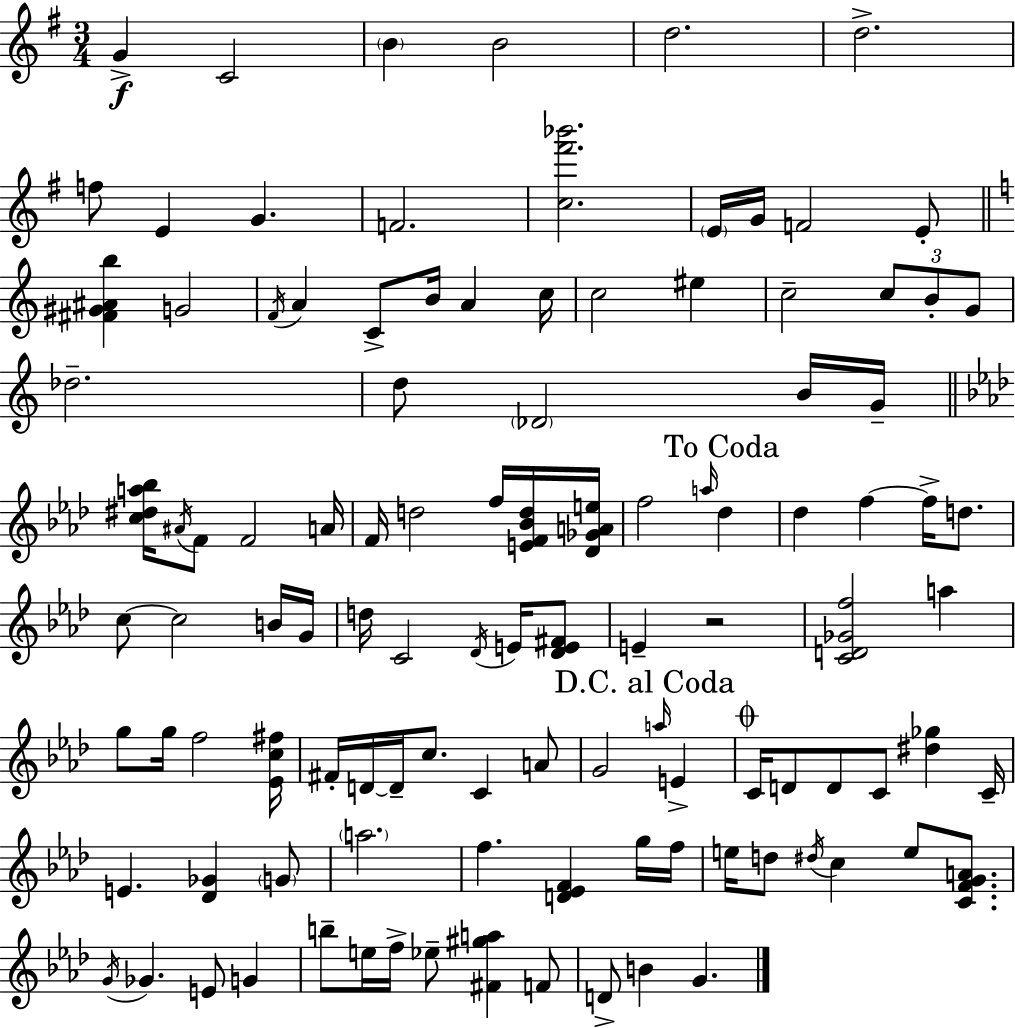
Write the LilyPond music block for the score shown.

{
  \clef treble
  \numericTimeSignature
  \time 3/4
  \key g \major
  g'4->\f c'2 | \parenthesize b'4 b'2 | d''2. | d''2.-> | \break f''8 e'4 g'4. | f'2. | <c'' fis''' bes'''>2. | \parenthesize e'16 g'16 f'2 e'8-. | \break \bar "||" \break \key c \major <fis' gis' ais' b''>4 g'2 | \acciaccatura { f'16 } a'4 c'8-> b'16 a'4 c''16 | c''2 eis''4 | c''2-- \tuplet 3/2 { c''8 b'8-. g'8 } | \break des''2.-- | d''8 \parenthesize des'2 b'16 g'16-- | \bar "||" \break \key f \minor <c'' dis'' a'' bes''>16 \acciaccatura { ais'16 } f'8 f'2 a'16 | f'16 d''2 f''16 <e' f' bes' d''>16 <des' ges' a' e''>16 | f''2 \grace { a''16 } des''4 | \once \override Score.RehearsalMark.break-visibility = #begin-of-line-invisible \once \override Score.RehearsalMark.self-alignment-X = #RIGHT \mark "To Coda" des''4 f''4~ f''16-> d''8. | \break c''8~ c''2 b'16 g'16 | d''16 c'2 \acciaccatura { des'16 } e'16 <des' e' fis'>8 | e'4-- r2 | <c' d' ges' f''>2 a''4 | \break g''8 g''16 f''2 <ees' c'' fis''>16 | fis'16-. d'16~ d'16-- c''8. c'4 a'8 | g'2 \grace { a''16 } e'4-> | \once \override Score.RehearsalMark.break-visibility = #begin-of-line-invisible \once \override Score.RehearsalMark.self-alignment-X = #RIGHT \mark "D.C. al Coda" <>^\markup { \musicglyph "scripts.coda" } c'16 d'8 d'8 c'8 <dis'' ges''>4 c'16-- | \break e'4. <des' ges'>4 \parenthesize g'8 | \parenthesize a''2. | f''4. <d' ees' f'>4 g''16 f''16 | e''16 d''8 \acciaccatura { dis''16 } c''4 e''8 <c' f' g' a'>8. | \break \acciaccatura { g'16 } ges'4. e'8 g'4 | b''8-- e''16 f''16-> ees''8-- <fis' gis'' a''>4 f'8 | d'8-> b'4 g'4. | \bar "|."
}